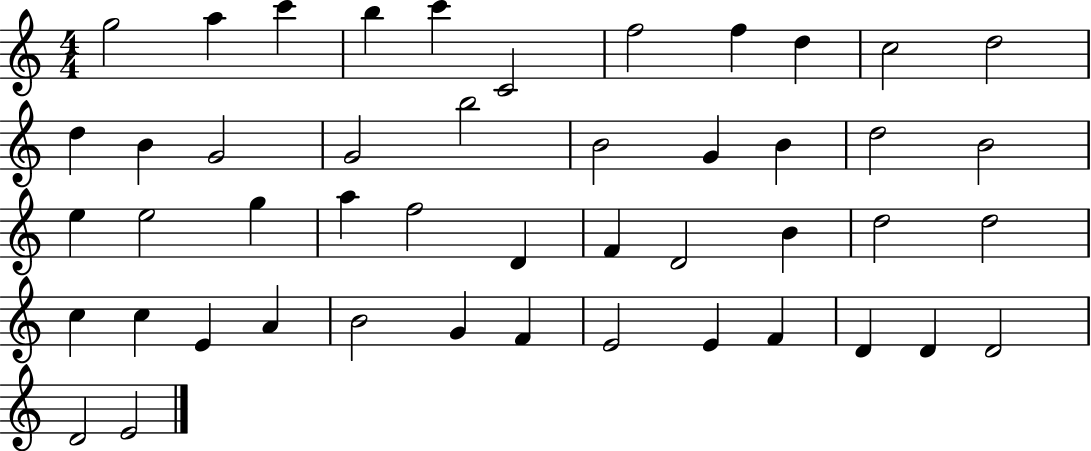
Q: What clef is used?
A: treble